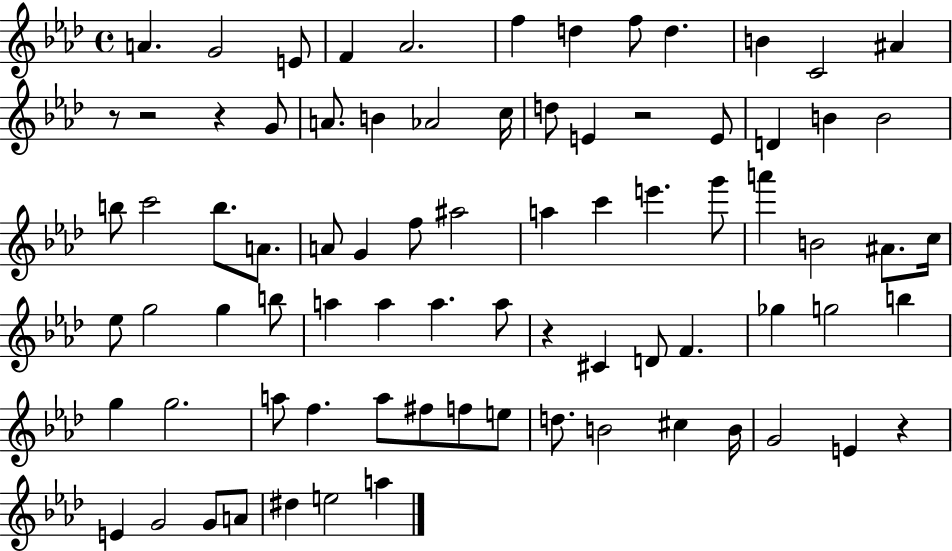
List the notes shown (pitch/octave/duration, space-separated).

A4/q. G4/h E4/e F4/q Ab4/h. F5/q D5/q F5/e D5/q. B4/q C4/h A#4/q R/e R/h R/q G4/e A4/e. B4/q Ab4/h C5/s D5/e E4/q R/h E4/e D4/q B4/q B4/h B5/e C6/h B5/e. A4/e. A4/e G4/q F5/e A#5/h A5/q C6/q E6/q. G6/e A6/q B4/h A#4/e. C5/s Eb5/e G5/h G5/q B5/e A5/q A5/q A5/q. A5/e R/q C#4/q D4/e F4/q. Gb5/q G5/h B5/q G5/q G5/h. A5/e F5/q. A5/e F#5/e F5/e E5/e D5/e. B4/h C#5/q B4/s G4/h E4/q R/q E4/q G4/h G4/e A4/e D#5/q E5/h A5/q